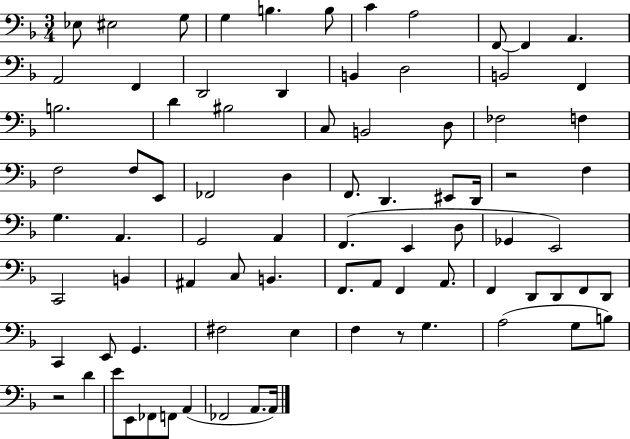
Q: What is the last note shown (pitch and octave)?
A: A2